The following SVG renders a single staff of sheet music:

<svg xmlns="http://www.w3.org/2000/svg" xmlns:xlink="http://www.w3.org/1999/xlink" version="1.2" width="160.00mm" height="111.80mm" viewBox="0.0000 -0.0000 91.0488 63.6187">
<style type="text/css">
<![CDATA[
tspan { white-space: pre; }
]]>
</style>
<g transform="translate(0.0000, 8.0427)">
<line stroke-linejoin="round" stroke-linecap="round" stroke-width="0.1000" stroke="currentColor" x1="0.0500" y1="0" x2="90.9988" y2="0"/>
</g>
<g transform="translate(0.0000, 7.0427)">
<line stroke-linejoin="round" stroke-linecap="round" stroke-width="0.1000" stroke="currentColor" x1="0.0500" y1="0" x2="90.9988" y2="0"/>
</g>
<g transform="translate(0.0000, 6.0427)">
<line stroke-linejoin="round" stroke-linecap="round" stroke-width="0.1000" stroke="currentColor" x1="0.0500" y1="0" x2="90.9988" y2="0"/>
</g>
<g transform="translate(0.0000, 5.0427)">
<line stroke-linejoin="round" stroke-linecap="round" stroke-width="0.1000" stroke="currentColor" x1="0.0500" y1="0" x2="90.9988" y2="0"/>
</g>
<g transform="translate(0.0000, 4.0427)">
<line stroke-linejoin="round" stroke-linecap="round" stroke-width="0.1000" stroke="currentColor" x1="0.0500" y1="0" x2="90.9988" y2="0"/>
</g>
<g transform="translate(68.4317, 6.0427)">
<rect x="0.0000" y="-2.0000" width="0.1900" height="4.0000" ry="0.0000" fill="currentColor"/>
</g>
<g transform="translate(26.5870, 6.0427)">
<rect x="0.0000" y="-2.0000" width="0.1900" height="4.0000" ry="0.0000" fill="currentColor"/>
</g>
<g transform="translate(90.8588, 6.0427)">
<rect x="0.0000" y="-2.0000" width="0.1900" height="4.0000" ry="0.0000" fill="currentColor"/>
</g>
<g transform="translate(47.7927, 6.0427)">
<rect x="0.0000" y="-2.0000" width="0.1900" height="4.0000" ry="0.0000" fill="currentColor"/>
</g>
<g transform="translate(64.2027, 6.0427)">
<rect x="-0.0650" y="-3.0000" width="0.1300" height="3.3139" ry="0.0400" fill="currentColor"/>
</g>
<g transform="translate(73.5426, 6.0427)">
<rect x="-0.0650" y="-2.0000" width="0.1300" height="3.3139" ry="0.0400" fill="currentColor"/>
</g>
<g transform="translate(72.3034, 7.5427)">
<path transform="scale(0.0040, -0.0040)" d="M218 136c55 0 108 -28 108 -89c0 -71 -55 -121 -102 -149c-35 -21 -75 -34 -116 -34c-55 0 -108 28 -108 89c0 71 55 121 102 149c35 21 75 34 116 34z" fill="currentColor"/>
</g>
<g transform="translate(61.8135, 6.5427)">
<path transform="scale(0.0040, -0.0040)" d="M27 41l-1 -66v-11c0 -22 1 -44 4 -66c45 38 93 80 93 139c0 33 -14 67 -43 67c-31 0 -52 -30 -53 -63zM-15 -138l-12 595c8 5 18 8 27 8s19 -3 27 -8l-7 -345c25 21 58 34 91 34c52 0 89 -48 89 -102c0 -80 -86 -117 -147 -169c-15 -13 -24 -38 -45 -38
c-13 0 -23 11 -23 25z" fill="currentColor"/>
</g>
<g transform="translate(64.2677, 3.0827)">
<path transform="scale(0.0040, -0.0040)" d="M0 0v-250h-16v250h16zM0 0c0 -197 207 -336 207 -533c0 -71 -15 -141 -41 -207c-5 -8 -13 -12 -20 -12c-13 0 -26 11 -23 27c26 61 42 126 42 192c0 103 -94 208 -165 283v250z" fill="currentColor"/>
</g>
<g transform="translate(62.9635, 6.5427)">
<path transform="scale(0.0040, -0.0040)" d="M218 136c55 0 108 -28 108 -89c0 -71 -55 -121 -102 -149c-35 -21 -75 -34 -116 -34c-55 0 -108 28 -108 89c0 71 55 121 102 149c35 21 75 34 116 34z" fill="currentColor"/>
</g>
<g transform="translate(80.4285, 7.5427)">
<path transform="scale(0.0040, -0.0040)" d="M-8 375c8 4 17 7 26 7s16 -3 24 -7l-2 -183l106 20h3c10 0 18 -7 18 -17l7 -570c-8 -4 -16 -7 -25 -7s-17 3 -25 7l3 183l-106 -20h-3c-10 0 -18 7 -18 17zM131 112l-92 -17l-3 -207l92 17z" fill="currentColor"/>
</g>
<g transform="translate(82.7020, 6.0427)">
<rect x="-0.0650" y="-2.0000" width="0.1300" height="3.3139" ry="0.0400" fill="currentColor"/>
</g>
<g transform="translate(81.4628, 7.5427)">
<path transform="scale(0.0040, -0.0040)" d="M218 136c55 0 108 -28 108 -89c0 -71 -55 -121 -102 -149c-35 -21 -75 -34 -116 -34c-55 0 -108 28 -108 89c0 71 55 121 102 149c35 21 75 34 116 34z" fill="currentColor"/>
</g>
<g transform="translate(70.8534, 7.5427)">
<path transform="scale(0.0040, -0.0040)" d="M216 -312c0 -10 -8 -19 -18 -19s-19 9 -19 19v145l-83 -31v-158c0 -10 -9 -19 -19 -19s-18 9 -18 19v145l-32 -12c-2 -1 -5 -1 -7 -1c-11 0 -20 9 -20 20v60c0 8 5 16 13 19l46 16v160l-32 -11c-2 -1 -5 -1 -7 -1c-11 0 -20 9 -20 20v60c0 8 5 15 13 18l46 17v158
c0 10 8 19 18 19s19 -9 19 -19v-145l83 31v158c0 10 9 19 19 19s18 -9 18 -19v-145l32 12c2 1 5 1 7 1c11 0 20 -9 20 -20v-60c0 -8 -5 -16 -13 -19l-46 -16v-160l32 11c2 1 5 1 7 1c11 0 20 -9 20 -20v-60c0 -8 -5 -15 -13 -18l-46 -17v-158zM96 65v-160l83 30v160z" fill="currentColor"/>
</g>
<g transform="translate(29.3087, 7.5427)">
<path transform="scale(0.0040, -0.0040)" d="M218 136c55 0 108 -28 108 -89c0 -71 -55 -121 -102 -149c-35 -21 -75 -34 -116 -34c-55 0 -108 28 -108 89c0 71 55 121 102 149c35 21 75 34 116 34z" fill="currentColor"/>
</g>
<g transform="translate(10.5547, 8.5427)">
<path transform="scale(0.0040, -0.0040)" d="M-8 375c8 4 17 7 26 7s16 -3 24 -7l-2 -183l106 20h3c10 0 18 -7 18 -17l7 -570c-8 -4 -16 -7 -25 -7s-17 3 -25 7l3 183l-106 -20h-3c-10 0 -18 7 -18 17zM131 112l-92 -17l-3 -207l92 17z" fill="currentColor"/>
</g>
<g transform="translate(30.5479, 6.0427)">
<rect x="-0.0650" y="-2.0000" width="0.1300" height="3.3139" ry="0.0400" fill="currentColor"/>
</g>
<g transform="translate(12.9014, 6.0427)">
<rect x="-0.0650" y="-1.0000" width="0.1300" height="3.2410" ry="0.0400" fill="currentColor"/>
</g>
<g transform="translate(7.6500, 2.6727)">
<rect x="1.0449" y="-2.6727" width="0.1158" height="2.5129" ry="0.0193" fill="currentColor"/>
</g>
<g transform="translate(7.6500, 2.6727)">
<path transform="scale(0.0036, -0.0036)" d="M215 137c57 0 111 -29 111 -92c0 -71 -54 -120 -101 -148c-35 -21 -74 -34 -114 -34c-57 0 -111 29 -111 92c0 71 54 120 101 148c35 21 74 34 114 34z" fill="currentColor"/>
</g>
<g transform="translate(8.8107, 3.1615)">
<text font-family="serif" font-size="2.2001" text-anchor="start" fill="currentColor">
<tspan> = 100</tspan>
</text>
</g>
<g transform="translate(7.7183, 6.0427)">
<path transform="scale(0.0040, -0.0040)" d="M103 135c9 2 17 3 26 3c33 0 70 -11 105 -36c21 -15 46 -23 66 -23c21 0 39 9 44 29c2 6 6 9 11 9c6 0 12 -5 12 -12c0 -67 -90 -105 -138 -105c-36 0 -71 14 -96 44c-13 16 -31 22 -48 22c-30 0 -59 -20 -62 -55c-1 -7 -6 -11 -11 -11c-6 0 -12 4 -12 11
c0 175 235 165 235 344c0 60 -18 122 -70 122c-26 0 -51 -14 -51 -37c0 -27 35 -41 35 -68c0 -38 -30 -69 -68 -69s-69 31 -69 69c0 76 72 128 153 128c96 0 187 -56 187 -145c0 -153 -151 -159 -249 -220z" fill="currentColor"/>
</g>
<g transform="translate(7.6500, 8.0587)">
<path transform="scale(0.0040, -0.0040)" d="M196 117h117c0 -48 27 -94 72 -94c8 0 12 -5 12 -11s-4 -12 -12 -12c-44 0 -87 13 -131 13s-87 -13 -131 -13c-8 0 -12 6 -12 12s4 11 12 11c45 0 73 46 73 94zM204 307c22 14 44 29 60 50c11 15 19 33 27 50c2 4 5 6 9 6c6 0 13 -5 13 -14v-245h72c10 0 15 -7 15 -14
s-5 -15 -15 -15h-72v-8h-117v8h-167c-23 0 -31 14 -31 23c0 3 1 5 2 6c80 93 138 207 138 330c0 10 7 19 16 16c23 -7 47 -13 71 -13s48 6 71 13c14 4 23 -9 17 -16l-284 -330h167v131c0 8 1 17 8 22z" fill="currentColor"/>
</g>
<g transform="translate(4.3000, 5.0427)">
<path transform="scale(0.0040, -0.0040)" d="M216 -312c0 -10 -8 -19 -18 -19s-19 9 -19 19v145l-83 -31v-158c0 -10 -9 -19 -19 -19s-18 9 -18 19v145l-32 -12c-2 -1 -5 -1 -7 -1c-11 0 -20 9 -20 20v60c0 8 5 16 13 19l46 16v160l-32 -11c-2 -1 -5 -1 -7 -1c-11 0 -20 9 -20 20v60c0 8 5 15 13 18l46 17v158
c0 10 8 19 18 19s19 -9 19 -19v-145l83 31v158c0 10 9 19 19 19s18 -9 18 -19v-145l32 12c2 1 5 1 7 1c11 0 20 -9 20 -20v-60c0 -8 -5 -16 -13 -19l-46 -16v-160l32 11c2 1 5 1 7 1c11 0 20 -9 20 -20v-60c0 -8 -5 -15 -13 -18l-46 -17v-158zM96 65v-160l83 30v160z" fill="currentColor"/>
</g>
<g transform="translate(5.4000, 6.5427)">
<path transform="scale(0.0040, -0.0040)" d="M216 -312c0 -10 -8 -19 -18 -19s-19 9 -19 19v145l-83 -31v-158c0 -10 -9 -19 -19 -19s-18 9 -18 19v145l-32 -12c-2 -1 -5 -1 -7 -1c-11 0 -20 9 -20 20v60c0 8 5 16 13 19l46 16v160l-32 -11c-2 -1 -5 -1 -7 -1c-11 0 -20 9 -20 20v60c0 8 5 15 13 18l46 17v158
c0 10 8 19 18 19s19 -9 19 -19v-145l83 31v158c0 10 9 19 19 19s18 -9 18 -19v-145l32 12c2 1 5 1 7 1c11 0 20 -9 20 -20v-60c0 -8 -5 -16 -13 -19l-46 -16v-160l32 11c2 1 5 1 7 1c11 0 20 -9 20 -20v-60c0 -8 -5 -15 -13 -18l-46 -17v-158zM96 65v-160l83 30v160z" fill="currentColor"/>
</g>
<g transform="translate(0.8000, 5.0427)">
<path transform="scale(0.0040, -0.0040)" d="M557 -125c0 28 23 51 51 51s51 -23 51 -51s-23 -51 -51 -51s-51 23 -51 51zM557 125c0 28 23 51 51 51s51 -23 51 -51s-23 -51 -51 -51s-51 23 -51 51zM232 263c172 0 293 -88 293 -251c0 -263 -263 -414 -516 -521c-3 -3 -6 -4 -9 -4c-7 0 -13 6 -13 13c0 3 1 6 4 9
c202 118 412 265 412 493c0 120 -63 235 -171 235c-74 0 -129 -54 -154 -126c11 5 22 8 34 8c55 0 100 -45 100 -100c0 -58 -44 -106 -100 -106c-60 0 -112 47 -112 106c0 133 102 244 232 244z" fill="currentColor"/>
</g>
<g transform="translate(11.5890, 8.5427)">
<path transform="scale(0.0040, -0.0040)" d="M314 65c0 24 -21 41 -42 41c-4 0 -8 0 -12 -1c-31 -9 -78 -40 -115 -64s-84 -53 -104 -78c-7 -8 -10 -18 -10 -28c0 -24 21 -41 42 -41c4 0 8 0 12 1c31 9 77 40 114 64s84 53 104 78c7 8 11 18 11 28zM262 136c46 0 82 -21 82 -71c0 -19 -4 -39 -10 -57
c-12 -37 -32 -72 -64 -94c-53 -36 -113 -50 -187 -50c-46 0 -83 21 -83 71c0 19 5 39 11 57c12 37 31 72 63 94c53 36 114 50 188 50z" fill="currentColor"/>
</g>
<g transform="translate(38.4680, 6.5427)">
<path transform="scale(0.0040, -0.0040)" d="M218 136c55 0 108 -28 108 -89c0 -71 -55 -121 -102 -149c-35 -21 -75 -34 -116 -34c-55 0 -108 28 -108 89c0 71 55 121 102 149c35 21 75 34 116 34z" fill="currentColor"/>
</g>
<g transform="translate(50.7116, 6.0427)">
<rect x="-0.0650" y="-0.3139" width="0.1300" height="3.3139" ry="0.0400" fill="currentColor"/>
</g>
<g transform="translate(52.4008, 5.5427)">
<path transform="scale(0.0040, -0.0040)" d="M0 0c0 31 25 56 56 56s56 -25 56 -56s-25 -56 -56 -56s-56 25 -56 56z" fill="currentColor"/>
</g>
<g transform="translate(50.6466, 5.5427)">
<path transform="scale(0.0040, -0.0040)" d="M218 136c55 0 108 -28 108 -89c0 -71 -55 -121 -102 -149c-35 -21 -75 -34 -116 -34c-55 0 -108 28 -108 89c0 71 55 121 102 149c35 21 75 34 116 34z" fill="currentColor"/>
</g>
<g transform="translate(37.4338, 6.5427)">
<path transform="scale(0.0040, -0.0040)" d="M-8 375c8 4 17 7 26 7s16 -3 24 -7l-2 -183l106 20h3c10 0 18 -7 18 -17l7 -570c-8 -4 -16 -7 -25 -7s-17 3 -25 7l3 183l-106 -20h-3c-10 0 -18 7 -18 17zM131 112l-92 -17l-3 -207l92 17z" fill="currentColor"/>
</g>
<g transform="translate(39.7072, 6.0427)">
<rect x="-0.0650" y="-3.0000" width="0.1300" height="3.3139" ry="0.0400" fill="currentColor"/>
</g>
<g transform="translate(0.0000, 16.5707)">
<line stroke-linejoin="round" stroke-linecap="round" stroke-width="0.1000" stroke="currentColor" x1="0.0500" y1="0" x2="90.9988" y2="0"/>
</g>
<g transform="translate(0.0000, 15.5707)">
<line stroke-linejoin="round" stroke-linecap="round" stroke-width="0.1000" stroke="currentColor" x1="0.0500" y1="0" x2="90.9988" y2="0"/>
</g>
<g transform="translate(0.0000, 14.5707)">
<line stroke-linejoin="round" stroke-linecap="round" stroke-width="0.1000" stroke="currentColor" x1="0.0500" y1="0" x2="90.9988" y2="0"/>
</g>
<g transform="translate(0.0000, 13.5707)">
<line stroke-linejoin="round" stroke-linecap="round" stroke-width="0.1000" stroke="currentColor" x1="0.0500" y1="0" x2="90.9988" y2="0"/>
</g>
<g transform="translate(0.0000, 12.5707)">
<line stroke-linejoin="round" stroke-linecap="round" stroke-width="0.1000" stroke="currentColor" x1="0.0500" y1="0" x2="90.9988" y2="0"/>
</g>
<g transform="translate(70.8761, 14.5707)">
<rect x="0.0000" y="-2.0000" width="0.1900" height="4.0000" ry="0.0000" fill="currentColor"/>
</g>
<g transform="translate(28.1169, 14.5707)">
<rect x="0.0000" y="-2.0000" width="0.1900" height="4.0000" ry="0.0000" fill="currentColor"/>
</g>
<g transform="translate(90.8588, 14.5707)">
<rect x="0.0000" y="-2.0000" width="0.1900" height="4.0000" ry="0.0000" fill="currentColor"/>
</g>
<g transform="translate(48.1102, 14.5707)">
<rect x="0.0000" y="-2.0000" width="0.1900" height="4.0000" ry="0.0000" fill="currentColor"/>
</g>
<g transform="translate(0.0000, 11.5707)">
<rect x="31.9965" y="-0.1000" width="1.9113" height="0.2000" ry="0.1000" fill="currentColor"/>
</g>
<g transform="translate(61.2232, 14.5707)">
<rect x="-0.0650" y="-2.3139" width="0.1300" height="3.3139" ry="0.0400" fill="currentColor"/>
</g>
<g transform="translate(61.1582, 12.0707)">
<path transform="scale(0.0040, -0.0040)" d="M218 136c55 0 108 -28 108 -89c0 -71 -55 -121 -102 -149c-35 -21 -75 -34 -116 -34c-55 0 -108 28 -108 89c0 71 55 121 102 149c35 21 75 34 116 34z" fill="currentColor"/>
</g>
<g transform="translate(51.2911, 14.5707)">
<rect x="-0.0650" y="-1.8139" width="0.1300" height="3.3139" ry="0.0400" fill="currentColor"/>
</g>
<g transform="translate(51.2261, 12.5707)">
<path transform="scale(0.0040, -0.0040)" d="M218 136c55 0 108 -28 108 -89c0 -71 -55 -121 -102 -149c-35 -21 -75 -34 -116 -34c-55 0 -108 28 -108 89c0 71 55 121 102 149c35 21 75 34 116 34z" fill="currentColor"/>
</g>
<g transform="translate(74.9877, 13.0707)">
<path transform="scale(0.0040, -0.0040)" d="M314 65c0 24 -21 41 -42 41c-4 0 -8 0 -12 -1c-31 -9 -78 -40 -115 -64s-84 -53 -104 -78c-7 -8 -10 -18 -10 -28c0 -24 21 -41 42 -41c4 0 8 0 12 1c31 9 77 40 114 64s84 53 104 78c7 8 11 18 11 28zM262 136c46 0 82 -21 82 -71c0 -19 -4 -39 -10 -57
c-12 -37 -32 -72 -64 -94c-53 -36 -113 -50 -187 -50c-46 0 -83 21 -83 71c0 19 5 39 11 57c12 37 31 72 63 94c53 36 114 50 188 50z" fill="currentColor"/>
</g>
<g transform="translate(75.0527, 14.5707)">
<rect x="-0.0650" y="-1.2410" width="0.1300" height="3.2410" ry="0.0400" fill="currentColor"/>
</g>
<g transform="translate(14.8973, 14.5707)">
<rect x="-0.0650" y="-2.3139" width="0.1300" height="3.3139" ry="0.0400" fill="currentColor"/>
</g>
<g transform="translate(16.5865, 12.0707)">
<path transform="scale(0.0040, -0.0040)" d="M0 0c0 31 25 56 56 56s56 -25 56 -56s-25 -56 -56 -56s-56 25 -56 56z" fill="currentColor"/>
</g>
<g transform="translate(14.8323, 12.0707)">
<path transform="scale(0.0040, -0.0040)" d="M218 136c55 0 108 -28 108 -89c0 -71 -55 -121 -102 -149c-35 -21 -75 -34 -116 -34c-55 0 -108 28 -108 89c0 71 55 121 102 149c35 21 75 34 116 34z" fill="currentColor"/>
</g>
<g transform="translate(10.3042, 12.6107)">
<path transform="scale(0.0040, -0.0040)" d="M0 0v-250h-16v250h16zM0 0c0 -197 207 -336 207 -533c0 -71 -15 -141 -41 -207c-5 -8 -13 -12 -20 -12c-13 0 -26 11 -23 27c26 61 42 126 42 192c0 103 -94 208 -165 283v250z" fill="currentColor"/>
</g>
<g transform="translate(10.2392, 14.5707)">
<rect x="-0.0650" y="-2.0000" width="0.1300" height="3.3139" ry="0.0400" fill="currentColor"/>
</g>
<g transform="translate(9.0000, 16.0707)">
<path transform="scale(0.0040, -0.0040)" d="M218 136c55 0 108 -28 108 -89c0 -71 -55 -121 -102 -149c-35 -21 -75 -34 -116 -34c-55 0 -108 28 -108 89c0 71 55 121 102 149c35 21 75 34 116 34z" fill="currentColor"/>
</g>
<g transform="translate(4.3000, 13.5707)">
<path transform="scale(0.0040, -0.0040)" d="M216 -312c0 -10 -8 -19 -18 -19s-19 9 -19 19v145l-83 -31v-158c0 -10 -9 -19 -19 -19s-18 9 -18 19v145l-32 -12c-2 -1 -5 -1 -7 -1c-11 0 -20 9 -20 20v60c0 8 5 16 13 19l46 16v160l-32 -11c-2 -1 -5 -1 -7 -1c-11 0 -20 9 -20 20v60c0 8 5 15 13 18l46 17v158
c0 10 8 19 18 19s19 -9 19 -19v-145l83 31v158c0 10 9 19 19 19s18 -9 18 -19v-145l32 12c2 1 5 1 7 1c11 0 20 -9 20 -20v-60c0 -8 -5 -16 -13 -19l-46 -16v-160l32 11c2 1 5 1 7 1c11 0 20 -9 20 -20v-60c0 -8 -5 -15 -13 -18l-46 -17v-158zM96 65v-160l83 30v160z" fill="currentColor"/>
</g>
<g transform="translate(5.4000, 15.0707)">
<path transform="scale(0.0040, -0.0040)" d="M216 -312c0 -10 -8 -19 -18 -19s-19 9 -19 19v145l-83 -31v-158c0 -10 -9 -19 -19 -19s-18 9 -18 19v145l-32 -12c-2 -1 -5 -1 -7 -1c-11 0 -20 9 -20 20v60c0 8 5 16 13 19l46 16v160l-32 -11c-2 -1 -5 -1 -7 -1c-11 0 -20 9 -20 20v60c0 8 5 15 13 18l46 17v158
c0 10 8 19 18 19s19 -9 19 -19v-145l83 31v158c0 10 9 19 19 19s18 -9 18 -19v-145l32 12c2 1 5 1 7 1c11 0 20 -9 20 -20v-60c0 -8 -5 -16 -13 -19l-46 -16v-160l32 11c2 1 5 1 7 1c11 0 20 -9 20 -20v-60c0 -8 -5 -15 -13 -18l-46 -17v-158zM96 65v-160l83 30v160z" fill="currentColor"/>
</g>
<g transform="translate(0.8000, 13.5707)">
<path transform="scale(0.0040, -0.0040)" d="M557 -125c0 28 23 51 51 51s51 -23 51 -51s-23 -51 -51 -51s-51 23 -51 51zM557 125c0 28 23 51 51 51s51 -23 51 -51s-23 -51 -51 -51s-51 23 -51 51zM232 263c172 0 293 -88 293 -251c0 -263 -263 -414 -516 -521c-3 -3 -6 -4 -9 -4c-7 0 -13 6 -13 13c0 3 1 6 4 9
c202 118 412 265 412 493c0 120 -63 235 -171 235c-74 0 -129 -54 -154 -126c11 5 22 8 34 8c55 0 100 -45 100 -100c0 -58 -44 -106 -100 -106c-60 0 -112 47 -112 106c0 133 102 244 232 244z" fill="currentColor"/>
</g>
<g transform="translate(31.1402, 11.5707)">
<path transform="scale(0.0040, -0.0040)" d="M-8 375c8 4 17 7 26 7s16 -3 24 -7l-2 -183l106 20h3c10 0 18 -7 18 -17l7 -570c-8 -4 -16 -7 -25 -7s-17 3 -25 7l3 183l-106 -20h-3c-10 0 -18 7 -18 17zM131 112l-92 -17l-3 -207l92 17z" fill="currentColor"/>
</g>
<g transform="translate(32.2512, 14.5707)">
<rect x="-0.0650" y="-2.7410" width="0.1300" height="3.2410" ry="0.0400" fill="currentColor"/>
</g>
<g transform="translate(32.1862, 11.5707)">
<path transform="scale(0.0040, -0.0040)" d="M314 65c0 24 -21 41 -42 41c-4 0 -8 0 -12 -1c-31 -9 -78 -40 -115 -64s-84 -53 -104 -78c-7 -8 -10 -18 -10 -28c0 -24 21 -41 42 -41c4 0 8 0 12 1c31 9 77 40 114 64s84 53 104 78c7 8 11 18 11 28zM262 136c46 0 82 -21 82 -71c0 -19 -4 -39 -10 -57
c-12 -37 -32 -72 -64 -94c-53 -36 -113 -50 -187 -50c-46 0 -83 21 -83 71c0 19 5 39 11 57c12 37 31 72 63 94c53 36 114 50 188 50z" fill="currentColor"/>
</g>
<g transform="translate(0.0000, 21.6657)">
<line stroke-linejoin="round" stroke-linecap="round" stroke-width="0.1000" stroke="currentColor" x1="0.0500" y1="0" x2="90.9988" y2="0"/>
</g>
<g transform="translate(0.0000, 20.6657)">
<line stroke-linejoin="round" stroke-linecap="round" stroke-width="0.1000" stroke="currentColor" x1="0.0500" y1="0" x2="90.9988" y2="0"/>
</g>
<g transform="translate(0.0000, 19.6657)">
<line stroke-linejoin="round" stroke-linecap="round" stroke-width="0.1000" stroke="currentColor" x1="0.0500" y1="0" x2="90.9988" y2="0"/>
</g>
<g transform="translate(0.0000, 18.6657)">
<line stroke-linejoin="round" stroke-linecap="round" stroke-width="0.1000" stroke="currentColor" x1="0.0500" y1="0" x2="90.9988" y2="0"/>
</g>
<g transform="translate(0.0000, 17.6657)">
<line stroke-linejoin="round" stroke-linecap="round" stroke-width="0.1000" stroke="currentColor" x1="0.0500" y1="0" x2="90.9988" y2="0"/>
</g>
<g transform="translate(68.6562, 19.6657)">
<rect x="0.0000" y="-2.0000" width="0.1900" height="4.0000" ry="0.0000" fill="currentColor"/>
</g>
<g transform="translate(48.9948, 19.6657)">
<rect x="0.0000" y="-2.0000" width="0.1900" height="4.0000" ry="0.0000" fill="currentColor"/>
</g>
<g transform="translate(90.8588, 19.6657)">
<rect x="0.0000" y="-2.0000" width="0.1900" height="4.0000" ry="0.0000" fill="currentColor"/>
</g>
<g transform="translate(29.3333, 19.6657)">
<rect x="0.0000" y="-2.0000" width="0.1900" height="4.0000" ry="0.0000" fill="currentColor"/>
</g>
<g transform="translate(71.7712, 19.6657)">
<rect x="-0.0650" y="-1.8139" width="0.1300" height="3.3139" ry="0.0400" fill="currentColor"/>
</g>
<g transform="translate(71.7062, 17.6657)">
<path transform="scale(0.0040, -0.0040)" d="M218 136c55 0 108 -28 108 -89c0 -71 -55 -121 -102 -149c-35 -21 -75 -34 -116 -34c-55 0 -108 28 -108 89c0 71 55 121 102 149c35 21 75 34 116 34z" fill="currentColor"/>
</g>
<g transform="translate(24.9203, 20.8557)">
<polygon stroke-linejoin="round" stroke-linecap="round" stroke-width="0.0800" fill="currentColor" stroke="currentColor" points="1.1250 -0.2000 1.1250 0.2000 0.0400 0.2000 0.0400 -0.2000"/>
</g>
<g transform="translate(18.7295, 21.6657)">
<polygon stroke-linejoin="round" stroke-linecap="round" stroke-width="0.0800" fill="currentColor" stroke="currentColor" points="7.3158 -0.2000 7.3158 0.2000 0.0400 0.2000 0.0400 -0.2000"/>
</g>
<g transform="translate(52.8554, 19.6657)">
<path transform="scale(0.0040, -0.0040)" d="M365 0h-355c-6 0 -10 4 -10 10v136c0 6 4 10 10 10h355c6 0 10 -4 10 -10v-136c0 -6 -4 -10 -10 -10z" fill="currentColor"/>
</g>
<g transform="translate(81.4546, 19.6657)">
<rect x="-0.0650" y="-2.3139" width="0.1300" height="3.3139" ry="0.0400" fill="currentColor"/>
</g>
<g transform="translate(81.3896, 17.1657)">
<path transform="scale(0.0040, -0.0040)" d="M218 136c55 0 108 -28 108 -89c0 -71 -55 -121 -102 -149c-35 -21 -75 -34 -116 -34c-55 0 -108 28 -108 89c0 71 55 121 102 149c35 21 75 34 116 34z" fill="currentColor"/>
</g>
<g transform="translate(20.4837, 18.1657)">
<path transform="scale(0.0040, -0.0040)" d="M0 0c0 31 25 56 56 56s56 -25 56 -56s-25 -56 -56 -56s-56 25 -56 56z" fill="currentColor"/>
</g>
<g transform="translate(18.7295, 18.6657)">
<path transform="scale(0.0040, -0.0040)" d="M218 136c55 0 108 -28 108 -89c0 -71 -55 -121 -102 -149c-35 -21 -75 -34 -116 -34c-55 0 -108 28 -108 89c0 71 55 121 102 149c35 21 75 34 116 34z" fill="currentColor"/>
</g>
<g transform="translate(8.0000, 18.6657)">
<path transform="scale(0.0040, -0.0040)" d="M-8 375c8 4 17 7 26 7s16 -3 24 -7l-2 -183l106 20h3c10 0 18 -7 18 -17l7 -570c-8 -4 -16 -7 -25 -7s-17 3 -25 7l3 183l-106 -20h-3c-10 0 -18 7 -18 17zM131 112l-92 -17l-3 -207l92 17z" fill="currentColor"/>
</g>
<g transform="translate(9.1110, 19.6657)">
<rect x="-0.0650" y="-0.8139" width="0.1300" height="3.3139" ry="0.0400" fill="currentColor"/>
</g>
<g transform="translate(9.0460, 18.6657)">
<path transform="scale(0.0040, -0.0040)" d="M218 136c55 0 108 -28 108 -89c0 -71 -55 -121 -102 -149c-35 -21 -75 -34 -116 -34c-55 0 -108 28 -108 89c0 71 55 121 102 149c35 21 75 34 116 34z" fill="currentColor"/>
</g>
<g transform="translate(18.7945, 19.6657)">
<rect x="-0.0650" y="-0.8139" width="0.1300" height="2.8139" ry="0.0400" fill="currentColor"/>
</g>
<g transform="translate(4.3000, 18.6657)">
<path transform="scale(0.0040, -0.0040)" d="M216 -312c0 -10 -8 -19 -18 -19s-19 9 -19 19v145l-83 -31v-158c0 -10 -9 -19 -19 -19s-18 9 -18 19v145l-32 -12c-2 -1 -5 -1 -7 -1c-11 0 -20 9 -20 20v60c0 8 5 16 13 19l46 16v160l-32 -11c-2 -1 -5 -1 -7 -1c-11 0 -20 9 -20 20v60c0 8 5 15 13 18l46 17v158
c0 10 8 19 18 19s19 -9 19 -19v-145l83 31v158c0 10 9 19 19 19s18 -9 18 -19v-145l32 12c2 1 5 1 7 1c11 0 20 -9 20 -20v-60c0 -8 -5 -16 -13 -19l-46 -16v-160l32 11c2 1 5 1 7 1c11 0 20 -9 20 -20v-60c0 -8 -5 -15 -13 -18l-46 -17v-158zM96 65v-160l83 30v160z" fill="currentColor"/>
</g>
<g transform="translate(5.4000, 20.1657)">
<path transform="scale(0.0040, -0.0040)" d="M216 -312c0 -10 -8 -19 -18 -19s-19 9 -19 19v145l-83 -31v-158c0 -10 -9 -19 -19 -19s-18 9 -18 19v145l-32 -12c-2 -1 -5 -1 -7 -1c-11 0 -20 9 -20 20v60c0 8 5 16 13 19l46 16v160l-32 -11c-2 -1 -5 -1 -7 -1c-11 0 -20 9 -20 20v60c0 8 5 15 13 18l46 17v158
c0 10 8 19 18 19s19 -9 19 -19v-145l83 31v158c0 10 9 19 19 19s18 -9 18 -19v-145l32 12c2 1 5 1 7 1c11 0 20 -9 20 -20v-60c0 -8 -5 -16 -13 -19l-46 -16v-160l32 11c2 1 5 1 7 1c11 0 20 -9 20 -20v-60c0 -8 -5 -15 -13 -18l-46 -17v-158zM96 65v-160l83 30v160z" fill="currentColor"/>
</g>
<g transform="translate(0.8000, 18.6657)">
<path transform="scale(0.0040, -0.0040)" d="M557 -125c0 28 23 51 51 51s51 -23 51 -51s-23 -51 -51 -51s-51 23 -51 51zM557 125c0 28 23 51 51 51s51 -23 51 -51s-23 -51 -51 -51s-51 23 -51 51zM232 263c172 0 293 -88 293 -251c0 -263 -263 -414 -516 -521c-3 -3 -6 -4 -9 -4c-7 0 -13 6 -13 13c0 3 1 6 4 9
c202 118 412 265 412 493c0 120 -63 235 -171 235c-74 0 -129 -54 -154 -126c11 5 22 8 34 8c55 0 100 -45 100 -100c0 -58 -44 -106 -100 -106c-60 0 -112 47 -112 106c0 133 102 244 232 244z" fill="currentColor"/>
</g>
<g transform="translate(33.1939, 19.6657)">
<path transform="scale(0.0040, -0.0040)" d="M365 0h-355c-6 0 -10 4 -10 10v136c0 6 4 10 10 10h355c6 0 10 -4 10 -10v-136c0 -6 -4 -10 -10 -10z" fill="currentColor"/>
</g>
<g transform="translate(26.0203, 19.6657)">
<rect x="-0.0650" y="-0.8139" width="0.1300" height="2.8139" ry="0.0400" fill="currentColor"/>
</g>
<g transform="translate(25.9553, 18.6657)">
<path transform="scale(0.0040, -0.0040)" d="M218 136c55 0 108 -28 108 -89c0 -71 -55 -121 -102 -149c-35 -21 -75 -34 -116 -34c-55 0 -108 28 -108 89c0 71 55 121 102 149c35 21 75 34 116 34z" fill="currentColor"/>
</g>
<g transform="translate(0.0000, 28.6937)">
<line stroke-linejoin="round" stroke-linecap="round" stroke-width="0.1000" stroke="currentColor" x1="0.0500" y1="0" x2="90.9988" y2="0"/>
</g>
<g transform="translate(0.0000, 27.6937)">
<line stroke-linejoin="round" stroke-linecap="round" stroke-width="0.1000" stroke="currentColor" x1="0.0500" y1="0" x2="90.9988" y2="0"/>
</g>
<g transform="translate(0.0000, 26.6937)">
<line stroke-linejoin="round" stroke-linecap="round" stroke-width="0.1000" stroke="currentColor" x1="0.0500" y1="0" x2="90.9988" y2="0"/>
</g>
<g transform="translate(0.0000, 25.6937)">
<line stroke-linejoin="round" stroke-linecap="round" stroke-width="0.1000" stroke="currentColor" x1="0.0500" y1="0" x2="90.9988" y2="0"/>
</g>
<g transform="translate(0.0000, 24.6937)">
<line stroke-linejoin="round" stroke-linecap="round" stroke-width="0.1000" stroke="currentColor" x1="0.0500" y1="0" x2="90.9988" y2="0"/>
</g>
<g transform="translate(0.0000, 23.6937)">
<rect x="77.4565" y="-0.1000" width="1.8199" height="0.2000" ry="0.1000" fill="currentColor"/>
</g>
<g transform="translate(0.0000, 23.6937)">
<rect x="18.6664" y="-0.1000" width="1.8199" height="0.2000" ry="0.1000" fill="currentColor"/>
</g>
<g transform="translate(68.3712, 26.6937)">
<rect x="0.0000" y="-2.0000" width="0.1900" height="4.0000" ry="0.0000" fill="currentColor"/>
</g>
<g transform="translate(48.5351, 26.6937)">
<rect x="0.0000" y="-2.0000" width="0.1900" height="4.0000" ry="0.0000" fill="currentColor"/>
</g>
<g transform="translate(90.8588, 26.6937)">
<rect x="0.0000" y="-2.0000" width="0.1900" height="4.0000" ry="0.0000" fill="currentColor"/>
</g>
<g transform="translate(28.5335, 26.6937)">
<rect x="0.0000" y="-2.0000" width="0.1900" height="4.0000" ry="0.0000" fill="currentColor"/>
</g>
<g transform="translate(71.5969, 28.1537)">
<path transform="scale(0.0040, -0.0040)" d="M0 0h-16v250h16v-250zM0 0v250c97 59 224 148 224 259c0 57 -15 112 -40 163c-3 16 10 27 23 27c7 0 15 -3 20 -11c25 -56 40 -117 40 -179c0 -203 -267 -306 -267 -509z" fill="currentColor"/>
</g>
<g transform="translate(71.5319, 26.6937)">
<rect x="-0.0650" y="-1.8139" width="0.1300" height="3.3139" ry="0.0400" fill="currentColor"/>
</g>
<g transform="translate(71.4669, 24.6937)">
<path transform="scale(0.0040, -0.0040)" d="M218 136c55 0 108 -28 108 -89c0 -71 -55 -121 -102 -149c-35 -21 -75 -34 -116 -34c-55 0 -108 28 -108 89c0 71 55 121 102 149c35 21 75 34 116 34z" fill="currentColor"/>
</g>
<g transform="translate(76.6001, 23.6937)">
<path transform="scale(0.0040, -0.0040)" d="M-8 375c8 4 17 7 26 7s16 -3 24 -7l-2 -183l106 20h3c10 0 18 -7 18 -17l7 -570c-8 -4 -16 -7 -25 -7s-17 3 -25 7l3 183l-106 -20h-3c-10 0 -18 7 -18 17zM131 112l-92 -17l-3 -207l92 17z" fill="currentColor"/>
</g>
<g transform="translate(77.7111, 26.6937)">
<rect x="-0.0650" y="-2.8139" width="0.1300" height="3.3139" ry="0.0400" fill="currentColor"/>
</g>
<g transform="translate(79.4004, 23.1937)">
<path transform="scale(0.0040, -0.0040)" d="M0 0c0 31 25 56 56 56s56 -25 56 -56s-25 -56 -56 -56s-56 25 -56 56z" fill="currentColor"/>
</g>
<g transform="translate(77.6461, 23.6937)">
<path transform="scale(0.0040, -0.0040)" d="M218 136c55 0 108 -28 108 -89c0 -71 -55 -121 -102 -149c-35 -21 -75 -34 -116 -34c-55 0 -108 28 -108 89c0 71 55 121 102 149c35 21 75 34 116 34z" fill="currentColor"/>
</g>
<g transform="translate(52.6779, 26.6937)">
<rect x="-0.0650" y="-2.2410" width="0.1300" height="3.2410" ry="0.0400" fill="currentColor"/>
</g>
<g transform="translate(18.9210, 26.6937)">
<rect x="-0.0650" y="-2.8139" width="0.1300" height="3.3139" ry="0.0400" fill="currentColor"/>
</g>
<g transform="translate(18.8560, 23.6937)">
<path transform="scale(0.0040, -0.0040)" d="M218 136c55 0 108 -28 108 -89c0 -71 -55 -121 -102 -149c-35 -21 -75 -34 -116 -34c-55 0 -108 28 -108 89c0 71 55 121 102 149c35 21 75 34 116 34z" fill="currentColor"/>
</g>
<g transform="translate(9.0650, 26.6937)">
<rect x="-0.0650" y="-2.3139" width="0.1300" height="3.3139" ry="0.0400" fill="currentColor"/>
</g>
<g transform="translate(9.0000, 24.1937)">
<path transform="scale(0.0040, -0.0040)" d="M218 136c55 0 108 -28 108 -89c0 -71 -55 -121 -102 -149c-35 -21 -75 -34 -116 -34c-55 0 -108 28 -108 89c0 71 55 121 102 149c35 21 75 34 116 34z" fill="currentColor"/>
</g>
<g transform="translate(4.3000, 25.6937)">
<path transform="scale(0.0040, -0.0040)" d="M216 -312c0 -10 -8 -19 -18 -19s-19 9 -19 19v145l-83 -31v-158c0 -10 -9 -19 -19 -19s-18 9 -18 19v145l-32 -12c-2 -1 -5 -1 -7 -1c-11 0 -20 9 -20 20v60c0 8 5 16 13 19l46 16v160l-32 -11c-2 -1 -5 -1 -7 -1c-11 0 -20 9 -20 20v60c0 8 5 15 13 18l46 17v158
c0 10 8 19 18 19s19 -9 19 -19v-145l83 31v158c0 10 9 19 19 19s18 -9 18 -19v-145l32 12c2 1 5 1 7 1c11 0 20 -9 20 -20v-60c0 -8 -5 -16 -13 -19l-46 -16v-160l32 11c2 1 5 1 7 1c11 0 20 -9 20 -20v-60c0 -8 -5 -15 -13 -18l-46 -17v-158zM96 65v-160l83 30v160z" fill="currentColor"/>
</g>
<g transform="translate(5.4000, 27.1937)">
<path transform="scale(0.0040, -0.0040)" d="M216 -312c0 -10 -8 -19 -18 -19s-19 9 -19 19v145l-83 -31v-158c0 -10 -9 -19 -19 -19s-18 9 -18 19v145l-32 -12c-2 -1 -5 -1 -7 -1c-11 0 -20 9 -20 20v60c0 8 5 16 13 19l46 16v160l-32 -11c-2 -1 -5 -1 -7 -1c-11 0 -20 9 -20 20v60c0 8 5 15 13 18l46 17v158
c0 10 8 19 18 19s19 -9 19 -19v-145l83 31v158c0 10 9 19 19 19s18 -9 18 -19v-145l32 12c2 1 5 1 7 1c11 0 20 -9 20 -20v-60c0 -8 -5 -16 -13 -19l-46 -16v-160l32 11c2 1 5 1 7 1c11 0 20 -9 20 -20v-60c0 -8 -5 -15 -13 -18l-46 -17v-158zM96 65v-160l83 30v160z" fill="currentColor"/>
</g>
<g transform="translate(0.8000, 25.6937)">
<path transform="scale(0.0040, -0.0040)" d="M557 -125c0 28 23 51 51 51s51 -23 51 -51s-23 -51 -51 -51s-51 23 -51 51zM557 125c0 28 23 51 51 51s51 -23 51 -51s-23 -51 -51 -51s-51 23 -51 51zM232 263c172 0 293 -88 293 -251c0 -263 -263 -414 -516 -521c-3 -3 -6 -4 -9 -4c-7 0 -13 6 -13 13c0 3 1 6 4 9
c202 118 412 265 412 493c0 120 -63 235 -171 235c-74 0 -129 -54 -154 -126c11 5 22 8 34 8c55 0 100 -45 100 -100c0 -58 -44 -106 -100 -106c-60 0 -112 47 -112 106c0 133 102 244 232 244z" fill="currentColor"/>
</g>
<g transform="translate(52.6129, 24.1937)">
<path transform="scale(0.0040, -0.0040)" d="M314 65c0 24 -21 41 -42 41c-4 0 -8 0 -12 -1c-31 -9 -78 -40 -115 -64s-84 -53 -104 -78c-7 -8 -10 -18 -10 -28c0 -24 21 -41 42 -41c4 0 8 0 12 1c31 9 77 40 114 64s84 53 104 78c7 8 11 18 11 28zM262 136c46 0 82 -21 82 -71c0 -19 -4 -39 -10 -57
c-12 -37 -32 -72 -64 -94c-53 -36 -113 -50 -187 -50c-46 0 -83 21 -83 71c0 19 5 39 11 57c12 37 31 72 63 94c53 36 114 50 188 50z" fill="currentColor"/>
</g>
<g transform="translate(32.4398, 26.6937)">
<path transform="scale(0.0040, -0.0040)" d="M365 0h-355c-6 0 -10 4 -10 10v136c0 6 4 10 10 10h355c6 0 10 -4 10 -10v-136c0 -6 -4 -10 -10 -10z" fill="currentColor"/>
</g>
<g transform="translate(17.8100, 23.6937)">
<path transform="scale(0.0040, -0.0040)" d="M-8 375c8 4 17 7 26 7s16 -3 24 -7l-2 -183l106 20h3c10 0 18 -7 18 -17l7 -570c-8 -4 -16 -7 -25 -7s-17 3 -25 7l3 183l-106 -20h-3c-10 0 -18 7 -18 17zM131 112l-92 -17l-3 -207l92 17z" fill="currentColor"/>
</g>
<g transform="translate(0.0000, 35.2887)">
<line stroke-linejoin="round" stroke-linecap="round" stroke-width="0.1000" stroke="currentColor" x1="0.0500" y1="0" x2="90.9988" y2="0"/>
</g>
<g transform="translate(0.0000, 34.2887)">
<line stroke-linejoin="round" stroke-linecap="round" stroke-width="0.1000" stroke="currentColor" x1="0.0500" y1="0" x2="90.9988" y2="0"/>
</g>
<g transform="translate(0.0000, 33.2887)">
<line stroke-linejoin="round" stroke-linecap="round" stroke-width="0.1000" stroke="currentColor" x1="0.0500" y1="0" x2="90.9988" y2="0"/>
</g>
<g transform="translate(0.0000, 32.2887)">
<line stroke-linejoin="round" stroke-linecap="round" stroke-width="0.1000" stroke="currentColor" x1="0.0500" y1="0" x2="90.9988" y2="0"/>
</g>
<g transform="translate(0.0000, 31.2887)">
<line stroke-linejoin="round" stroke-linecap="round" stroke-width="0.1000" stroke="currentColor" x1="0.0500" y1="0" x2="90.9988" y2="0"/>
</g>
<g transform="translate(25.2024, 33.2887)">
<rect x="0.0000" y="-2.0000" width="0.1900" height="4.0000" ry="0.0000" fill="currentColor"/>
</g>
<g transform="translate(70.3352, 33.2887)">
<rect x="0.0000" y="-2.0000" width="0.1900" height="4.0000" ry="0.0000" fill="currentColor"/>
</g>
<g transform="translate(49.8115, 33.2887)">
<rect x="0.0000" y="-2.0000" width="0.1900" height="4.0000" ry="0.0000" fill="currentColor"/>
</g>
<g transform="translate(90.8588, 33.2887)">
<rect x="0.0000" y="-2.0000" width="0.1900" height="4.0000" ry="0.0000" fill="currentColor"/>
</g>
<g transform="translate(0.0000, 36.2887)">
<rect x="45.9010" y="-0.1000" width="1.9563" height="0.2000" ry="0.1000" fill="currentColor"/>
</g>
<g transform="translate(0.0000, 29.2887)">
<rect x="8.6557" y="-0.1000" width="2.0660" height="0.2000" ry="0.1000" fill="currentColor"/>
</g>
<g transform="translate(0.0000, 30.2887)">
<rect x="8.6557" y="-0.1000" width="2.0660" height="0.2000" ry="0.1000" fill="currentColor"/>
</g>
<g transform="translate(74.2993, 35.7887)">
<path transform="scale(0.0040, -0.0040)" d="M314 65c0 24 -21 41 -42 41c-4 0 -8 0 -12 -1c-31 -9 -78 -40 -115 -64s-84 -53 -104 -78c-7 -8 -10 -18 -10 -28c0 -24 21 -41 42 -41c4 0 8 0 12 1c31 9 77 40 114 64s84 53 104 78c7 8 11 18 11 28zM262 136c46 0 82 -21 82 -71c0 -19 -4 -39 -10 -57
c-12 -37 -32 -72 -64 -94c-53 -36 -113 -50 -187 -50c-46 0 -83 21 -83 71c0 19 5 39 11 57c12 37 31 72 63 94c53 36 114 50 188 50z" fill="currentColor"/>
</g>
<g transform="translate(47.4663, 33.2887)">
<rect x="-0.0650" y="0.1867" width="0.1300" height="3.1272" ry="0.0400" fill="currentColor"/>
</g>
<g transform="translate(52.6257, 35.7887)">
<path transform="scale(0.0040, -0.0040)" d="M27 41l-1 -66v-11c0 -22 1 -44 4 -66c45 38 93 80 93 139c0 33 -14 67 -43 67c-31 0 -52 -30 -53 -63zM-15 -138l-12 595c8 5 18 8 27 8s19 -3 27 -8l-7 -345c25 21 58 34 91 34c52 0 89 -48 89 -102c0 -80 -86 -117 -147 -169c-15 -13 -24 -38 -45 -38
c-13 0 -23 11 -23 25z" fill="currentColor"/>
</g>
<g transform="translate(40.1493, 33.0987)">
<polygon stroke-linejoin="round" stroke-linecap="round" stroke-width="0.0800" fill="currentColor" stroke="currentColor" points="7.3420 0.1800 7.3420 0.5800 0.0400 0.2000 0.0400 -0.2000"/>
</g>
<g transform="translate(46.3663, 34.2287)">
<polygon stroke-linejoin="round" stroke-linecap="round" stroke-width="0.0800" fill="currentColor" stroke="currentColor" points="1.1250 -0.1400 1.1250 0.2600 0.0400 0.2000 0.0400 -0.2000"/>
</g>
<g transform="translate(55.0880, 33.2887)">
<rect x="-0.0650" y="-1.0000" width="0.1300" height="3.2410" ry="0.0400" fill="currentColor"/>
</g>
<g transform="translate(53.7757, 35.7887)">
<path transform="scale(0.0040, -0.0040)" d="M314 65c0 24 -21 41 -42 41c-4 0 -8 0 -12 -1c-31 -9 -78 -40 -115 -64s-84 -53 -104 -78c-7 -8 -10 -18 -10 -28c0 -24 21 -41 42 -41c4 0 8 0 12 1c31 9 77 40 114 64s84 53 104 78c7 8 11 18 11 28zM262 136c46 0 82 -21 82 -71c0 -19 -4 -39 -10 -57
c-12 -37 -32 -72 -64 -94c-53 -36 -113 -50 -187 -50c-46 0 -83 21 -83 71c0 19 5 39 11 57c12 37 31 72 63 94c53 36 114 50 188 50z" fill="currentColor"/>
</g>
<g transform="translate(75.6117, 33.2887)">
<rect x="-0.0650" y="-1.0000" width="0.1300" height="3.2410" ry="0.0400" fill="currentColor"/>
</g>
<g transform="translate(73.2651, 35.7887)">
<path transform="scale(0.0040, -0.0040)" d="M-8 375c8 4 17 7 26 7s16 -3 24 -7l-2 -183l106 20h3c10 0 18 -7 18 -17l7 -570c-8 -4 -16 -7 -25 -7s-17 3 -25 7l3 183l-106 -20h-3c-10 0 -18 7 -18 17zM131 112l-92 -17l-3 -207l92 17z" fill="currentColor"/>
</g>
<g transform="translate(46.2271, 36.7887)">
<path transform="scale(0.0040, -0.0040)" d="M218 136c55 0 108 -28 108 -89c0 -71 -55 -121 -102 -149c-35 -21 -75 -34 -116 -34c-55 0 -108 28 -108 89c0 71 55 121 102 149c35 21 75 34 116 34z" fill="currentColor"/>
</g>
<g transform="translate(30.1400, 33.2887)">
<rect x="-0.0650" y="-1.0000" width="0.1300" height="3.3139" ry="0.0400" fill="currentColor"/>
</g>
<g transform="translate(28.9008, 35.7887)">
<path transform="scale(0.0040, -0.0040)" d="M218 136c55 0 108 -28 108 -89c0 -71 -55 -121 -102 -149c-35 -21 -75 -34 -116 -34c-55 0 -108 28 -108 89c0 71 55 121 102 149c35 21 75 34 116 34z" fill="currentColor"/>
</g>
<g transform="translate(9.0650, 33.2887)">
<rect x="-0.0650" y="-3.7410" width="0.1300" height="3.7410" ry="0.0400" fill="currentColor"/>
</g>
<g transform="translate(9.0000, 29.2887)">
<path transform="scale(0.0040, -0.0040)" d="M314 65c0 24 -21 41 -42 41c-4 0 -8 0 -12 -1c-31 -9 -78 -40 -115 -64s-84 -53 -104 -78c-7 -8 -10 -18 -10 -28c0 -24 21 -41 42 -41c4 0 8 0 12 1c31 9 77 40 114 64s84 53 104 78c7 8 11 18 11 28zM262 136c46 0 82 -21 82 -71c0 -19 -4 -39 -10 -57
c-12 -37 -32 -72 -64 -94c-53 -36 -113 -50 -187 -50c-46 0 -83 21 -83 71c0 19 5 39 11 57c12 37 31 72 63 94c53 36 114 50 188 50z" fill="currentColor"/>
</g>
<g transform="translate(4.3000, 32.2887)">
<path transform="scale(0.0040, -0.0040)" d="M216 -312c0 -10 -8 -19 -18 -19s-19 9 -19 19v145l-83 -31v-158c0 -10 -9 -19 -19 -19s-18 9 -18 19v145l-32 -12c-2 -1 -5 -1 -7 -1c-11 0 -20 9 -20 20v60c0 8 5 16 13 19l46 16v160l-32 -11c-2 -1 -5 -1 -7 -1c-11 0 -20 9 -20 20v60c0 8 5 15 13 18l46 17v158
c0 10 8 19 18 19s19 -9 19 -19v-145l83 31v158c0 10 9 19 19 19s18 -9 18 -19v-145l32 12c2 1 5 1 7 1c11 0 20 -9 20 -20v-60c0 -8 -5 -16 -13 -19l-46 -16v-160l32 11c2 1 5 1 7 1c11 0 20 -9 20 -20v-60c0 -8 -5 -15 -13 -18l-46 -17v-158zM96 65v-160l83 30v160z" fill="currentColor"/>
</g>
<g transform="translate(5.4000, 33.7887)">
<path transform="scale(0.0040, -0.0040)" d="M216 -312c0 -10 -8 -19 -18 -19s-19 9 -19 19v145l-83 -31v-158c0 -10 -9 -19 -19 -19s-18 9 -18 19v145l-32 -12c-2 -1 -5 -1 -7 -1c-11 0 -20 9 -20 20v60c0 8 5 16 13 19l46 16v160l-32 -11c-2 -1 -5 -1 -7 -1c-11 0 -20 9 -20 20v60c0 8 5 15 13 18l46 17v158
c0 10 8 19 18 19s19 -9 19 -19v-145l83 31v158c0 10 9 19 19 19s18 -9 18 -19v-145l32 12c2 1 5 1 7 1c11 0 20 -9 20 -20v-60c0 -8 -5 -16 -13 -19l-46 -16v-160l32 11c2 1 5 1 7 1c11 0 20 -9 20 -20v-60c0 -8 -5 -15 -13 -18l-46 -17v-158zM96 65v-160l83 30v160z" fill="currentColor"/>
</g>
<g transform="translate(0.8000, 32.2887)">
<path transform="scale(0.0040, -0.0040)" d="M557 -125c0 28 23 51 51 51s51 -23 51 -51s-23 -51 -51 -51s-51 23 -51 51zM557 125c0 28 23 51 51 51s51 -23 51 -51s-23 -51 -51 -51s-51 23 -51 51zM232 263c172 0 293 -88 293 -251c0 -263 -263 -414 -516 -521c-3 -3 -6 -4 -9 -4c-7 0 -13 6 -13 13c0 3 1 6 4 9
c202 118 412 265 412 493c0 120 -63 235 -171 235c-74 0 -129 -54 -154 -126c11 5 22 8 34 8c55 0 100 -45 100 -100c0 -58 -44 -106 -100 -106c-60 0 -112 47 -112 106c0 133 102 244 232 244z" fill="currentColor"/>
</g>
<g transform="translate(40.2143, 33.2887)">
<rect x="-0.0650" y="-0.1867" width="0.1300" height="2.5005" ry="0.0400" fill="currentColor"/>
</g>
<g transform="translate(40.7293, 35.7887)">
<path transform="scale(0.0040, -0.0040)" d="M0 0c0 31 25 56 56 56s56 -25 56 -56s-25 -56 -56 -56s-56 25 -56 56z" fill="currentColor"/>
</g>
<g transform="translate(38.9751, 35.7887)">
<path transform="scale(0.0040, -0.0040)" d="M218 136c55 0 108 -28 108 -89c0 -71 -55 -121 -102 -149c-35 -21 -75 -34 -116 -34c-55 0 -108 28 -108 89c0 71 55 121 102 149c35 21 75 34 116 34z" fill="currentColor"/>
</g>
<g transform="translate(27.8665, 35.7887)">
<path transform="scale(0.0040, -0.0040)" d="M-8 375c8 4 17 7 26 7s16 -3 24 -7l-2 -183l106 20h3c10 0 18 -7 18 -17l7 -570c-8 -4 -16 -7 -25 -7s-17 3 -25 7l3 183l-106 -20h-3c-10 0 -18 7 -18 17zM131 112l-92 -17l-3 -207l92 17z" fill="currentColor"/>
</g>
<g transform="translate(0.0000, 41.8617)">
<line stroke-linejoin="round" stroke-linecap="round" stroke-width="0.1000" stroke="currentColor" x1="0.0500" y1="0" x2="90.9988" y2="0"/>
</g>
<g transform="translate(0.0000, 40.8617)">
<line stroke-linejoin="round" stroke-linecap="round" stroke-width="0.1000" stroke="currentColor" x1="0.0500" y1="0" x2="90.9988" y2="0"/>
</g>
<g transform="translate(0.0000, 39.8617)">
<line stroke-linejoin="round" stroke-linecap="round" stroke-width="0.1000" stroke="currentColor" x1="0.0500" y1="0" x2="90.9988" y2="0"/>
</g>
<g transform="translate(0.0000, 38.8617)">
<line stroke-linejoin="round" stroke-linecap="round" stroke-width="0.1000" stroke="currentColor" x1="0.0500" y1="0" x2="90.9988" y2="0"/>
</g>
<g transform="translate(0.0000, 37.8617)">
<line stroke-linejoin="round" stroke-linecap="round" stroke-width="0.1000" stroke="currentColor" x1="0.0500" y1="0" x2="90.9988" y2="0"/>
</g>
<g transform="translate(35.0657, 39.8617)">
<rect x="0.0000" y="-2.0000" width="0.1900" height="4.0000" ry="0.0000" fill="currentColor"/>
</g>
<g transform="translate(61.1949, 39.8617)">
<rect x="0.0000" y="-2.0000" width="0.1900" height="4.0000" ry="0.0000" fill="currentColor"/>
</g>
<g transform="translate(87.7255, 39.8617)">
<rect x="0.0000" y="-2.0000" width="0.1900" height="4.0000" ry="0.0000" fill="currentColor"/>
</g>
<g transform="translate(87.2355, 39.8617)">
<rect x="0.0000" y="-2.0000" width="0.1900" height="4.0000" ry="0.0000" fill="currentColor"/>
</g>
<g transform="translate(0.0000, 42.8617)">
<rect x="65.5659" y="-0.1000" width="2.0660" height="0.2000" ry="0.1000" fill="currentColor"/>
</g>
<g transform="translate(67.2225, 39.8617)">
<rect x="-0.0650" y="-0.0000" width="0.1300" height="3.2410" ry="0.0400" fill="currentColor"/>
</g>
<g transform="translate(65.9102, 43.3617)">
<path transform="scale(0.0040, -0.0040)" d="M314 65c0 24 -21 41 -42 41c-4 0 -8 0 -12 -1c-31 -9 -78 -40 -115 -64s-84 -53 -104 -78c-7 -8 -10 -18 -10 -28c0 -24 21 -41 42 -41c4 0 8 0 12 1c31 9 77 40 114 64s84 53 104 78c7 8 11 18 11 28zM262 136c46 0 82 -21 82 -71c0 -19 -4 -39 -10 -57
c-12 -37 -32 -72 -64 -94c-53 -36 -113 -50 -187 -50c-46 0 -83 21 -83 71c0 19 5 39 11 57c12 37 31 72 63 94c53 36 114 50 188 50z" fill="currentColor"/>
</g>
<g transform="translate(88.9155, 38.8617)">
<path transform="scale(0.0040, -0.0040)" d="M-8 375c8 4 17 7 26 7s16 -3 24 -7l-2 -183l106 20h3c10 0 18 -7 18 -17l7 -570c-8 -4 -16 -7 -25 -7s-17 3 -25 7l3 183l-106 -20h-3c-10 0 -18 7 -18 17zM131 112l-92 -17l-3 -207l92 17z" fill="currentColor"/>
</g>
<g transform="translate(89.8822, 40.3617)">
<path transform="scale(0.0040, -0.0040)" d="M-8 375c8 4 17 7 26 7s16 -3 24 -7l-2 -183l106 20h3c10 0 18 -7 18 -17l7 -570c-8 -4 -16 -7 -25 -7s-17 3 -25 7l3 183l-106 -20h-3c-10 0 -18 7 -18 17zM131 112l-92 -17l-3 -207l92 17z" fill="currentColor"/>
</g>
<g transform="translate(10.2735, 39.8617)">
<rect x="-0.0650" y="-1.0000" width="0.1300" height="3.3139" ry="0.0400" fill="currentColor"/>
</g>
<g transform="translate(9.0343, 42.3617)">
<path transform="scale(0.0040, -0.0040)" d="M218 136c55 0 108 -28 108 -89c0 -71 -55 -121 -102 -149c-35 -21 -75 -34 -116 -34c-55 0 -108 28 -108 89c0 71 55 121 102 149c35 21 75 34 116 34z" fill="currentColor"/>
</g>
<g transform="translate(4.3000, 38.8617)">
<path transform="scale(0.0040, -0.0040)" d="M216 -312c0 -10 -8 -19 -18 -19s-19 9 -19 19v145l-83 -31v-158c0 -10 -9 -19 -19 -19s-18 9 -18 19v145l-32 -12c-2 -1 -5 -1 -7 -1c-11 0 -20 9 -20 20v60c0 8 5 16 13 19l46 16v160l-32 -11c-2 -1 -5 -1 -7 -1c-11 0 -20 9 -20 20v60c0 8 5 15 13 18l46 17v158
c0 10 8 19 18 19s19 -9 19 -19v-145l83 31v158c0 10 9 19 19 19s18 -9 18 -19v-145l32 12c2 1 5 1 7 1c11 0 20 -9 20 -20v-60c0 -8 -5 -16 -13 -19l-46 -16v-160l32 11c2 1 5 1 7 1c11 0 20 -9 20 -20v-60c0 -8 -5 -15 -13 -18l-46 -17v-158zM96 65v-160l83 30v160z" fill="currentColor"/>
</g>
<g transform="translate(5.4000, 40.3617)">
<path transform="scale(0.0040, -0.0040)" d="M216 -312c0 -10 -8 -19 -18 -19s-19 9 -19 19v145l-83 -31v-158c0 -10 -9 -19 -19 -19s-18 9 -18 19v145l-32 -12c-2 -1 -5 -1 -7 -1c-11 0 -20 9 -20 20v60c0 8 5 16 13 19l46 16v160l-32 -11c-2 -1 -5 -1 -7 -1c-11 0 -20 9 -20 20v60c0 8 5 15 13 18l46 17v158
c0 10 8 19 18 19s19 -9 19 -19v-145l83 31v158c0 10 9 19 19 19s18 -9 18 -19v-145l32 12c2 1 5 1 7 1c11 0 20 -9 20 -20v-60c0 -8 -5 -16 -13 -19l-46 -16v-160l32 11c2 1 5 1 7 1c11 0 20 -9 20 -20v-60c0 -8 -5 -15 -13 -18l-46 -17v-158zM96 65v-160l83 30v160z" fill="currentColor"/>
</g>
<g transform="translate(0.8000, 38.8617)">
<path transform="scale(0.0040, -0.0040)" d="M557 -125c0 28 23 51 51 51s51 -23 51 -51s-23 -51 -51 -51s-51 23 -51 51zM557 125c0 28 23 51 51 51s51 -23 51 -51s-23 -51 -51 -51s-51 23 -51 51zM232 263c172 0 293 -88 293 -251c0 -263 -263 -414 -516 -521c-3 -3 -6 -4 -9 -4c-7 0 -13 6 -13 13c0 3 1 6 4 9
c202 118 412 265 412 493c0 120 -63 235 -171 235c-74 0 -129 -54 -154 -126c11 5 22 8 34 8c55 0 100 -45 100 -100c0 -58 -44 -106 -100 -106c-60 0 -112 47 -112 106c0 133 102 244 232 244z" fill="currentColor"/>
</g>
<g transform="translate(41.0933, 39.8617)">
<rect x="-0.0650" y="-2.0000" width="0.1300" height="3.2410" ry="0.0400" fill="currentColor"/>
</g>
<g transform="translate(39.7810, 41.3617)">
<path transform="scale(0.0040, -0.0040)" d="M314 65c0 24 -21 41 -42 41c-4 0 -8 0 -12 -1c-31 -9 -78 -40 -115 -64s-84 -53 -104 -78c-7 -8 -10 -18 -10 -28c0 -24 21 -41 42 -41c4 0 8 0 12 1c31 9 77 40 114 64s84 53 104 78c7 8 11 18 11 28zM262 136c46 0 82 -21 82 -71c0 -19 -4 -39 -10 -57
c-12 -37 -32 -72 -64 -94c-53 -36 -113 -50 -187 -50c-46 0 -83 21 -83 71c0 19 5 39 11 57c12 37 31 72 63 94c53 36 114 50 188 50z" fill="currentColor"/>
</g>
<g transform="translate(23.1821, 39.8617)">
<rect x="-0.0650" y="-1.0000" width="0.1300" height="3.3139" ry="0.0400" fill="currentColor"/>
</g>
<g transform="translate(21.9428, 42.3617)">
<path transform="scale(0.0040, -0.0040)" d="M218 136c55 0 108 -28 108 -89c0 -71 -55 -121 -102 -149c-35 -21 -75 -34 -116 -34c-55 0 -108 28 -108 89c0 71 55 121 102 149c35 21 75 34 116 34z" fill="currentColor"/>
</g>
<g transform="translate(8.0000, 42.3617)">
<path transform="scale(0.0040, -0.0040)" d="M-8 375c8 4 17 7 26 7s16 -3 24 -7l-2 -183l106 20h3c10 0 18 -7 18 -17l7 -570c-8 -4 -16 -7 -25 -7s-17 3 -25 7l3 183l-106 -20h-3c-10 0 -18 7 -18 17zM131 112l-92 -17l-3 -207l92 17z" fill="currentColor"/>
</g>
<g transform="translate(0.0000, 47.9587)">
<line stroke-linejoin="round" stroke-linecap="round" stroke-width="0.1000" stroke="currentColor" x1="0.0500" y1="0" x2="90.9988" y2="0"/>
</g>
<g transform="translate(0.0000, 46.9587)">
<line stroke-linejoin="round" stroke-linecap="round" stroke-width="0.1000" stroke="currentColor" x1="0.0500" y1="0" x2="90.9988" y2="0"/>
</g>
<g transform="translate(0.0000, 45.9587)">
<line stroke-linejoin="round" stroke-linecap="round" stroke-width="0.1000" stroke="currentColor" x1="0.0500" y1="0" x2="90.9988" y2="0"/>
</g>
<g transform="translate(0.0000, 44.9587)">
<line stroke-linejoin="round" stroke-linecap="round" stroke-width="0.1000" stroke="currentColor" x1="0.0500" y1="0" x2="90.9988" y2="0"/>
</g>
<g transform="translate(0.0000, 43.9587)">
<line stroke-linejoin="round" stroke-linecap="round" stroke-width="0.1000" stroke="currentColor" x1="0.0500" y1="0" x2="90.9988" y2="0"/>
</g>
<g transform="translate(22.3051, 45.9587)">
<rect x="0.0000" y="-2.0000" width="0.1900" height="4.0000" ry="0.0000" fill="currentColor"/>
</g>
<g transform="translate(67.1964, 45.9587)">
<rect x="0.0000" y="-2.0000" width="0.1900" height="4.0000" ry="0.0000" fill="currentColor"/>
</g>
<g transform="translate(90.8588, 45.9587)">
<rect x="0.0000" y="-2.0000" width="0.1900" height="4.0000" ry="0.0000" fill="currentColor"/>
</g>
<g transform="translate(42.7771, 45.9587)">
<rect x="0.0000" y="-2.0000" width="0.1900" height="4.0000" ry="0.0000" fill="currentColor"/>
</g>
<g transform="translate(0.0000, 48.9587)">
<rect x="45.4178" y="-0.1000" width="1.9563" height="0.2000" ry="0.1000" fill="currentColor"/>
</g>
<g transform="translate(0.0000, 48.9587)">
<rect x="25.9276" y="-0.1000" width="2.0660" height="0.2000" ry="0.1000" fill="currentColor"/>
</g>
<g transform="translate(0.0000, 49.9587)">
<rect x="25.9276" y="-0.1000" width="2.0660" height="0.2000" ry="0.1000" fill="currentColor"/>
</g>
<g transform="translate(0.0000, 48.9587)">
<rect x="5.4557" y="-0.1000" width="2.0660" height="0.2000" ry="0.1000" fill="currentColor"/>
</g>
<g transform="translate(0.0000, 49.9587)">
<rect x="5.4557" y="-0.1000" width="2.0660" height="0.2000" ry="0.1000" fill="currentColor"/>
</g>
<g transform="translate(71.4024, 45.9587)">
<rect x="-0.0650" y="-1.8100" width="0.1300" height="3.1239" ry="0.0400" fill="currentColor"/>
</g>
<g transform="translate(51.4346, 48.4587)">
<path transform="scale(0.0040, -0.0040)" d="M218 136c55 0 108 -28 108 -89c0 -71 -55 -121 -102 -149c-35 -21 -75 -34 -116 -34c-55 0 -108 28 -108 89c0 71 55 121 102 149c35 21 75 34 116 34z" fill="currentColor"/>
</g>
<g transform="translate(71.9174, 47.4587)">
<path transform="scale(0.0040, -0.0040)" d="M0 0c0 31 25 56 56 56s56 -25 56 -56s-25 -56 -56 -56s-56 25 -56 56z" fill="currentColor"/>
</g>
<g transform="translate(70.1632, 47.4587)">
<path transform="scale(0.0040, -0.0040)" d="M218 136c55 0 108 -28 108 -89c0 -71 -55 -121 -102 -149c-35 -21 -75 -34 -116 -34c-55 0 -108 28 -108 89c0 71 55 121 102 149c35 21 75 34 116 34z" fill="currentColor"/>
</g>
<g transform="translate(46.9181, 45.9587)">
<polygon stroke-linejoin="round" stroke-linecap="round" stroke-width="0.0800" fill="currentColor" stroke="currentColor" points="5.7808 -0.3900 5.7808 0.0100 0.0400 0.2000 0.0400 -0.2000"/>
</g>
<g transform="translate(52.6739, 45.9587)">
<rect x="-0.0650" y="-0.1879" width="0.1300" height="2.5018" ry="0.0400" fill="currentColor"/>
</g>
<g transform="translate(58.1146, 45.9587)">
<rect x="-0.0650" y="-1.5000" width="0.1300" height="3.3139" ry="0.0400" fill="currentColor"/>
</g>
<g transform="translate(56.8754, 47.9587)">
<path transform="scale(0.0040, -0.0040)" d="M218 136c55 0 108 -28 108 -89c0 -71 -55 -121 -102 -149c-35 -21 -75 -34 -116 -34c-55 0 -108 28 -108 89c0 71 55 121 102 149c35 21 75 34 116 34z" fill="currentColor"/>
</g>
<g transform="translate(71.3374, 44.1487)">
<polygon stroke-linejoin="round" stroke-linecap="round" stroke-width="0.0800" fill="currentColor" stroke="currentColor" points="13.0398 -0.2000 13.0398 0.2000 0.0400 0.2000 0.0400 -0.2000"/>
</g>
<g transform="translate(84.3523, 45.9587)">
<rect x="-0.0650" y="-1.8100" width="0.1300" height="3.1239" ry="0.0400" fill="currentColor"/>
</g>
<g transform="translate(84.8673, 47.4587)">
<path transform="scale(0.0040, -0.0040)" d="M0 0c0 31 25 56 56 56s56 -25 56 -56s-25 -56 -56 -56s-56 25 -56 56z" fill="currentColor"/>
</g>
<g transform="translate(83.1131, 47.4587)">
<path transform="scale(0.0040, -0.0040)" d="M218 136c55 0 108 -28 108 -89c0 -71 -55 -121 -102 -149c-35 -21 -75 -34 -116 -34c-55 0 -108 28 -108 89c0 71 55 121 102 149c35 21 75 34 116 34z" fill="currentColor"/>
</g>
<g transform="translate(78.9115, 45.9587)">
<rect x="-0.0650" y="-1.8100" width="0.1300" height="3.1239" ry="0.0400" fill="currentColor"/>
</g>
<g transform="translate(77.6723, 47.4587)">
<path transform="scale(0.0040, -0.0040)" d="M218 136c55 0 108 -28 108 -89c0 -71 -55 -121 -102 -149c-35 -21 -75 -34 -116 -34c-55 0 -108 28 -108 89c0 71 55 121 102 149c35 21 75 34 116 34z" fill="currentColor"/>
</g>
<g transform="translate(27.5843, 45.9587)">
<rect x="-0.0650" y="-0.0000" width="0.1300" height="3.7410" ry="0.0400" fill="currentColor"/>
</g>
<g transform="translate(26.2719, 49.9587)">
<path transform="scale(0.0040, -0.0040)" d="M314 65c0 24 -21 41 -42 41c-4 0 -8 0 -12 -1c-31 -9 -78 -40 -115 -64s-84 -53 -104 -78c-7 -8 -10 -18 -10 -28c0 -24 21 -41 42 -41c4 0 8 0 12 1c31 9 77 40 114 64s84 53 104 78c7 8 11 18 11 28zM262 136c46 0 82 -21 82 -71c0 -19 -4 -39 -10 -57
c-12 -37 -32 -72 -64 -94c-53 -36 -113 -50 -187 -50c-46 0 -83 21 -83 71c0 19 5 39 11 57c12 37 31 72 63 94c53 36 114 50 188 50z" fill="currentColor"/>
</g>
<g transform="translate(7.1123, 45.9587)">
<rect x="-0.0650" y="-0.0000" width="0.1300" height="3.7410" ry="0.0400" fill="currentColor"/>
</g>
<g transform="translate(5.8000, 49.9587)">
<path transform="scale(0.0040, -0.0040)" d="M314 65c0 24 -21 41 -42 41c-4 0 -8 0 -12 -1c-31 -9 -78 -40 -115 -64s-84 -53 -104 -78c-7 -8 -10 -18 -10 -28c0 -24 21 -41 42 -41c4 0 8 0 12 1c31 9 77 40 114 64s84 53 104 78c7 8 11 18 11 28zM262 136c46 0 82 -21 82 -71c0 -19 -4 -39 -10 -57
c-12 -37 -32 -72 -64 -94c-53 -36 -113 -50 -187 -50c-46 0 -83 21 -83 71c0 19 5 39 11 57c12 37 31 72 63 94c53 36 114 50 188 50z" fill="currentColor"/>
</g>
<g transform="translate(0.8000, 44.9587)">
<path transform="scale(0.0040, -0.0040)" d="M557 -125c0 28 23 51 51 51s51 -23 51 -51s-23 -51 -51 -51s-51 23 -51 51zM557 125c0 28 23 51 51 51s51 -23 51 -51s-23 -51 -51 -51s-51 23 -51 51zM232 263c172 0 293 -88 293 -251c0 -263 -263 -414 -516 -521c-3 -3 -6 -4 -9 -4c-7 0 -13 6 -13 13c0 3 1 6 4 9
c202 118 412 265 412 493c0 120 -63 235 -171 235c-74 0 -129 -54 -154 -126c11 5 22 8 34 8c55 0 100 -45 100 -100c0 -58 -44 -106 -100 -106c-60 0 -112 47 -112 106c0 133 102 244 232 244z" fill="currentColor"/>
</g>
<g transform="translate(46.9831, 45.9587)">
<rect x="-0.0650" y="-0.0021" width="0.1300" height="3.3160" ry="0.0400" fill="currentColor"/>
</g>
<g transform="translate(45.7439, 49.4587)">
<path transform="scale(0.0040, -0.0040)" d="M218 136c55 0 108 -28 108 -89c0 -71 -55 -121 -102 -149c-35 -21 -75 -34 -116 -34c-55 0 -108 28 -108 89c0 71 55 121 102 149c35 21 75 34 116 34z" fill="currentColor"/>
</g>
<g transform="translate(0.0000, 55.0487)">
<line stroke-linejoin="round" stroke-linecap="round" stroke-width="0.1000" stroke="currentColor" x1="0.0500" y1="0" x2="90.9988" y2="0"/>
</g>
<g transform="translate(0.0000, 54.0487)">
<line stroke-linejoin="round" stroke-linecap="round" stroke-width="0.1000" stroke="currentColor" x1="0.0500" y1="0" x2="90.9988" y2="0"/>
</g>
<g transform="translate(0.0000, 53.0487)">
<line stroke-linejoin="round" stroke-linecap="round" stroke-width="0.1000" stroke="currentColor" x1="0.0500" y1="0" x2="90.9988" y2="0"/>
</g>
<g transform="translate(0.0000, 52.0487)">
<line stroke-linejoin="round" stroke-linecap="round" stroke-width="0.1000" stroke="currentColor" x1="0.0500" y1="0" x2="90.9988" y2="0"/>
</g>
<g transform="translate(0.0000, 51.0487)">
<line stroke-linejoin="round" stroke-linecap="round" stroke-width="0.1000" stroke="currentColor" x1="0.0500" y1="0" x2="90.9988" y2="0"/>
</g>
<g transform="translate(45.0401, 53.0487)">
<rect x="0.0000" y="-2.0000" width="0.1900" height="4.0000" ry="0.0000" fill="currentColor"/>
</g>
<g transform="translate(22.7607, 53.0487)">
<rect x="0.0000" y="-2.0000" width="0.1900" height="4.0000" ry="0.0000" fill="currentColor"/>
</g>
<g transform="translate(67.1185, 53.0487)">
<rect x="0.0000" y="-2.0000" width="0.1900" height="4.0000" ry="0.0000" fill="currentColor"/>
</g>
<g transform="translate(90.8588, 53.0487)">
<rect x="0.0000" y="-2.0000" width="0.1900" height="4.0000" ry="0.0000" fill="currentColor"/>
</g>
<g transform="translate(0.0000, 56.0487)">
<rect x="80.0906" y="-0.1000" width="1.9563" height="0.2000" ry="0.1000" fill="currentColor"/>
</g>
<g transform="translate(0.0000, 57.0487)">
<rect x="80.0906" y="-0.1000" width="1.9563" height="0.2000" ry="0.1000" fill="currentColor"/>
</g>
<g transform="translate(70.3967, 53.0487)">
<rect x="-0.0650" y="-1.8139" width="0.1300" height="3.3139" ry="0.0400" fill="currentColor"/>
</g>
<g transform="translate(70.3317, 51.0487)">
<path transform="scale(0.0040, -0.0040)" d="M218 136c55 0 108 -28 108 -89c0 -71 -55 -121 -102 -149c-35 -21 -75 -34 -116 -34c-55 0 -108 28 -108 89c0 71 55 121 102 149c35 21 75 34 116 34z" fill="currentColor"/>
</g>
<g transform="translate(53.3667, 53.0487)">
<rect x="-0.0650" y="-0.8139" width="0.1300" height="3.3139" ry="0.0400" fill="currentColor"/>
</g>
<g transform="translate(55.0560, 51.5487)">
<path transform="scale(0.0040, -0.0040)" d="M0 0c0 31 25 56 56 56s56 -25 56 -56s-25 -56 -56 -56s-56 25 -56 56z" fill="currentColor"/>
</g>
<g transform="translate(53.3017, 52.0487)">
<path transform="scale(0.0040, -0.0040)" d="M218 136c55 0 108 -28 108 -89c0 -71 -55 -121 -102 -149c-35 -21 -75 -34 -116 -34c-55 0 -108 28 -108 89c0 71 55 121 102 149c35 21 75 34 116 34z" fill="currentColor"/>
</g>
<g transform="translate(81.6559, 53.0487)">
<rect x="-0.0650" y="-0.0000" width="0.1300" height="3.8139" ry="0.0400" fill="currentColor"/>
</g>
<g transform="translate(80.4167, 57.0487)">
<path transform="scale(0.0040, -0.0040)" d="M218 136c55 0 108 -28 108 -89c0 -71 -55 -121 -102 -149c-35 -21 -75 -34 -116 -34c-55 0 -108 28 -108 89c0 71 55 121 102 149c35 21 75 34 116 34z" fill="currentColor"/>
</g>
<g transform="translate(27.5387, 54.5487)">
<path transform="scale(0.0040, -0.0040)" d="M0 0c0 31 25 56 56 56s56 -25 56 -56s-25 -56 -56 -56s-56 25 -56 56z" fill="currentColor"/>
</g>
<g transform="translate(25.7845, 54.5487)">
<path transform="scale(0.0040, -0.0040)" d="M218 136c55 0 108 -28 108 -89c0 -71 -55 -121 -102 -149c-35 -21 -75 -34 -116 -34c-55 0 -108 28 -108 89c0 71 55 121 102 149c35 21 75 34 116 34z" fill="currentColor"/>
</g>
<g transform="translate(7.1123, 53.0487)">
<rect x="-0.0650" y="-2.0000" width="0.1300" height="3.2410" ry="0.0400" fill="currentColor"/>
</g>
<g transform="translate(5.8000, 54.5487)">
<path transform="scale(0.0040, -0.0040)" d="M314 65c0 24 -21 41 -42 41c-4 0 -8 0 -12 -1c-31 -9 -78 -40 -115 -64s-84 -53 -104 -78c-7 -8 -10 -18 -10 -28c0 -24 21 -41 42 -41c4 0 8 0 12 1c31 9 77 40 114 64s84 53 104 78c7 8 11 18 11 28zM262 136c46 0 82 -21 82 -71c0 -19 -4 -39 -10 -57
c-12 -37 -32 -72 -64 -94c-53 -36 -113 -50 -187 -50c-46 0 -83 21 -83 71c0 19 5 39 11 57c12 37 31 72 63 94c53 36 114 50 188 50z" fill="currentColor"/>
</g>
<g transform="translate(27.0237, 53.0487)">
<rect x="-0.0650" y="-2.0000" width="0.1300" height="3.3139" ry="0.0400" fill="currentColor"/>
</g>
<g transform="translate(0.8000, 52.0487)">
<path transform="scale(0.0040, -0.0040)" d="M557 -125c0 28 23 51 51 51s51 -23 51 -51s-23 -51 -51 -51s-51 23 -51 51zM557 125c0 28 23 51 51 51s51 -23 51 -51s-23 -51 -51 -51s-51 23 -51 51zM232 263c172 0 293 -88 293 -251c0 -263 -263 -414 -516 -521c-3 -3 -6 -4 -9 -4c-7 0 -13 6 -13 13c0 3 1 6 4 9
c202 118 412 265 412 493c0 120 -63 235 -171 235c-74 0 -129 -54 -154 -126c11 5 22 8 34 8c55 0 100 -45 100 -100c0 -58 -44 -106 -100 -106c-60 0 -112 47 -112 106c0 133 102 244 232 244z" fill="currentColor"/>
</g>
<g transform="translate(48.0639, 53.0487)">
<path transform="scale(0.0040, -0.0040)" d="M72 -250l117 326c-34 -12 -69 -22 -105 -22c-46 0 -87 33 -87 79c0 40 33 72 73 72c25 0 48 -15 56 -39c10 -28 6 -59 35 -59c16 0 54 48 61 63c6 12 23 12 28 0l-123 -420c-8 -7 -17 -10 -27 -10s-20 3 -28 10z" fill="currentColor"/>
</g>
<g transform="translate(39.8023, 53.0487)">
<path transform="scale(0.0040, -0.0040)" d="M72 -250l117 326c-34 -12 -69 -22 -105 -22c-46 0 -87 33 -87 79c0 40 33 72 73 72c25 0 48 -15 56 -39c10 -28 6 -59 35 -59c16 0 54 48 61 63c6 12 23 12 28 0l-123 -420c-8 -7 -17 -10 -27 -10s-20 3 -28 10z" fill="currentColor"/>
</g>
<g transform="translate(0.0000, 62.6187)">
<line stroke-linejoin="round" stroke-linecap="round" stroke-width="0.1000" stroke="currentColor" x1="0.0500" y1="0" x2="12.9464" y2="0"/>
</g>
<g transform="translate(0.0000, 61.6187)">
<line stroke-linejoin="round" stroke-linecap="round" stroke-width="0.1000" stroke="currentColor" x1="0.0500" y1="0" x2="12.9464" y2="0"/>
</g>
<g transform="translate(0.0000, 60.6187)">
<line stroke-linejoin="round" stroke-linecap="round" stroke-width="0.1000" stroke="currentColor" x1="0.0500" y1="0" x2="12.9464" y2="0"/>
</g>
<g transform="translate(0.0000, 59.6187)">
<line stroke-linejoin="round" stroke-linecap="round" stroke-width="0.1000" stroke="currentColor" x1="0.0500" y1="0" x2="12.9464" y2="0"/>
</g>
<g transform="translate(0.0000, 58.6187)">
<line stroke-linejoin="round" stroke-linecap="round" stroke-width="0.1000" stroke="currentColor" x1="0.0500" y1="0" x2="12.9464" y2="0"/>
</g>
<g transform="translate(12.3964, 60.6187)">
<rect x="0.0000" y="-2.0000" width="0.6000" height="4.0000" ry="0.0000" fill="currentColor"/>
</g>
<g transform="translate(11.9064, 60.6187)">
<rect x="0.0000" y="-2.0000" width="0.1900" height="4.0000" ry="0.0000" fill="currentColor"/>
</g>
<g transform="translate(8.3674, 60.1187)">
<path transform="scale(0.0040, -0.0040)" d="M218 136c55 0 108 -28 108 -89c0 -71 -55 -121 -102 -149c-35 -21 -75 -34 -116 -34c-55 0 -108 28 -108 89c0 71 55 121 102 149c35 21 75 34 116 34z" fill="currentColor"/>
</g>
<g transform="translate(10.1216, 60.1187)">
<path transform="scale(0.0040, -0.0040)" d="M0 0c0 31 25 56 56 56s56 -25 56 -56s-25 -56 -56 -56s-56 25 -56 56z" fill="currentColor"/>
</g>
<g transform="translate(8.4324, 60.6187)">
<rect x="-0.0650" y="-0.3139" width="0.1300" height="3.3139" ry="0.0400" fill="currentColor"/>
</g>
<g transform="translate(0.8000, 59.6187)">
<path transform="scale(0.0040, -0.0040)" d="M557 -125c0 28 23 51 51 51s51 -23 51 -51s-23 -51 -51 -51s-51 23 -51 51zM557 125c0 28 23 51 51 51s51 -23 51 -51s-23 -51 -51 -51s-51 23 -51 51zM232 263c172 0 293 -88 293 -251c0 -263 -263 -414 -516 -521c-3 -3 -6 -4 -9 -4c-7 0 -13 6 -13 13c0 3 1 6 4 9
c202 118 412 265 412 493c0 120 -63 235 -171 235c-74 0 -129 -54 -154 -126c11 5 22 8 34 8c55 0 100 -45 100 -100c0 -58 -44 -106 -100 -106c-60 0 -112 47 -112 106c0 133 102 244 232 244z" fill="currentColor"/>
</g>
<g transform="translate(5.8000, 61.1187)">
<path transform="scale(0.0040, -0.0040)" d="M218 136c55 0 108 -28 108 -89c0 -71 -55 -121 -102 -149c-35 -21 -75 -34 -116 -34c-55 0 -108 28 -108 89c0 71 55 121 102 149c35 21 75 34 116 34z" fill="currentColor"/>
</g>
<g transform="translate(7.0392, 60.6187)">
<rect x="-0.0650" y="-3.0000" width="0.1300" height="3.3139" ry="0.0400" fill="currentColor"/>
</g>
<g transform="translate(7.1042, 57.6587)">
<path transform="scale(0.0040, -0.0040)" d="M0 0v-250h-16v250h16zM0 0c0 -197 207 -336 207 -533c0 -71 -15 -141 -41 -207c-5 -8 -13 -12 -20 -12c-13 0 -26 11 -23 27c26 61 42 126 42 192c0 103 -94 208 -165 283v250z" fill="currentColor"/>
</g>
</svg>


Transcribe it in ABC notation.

X:1
T:
M:2/4
L:1/8
Q:1/4=100
K:D clef=bass
=F,,4 | A,,2 =C,2 | E,3 _C, | ^A,,2 =A,,2 |
A,, B,3 | =C4 | A,2 B,2 | G,4 |
=F,2 =F,3/2 =F,/2 | z4 | z4 | A,2 B,2 |
B,2 =C2 | z4 | B,4 | A, =C3 |
E4 | =F,,2 =F,,3/2 D,,/2 | _F,,4 | =F,,4 |
=F,,2 =F,,2 | A,,4 | D,,4 ||
K:C clef=bass
C,,4 | C,,4 | D,, F,, G,,2 | A,,3/2 A,, A,,3/2 |
A,,4 | A,,3 z | z F,3 | A,2 C,,2 |
C, E,3 |]